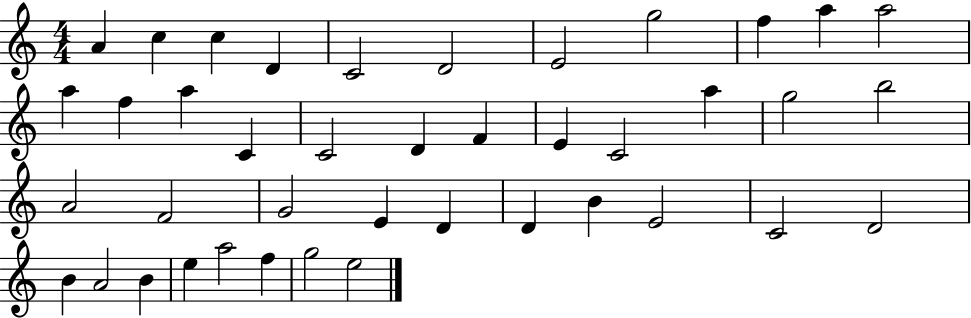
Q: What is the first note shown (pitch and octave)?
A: A4